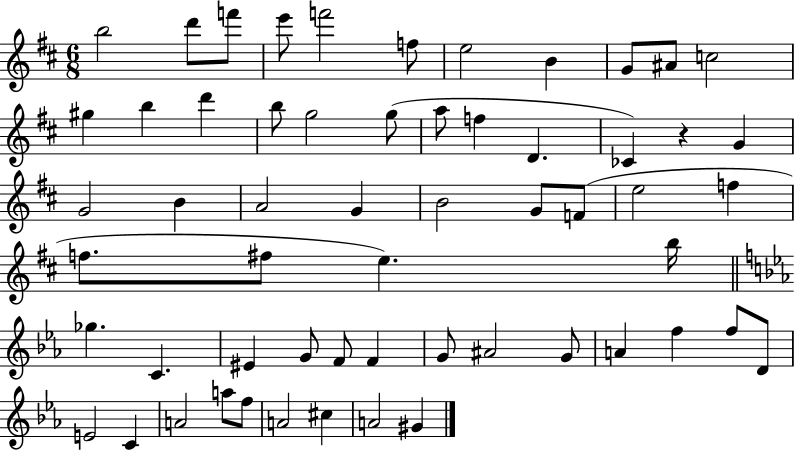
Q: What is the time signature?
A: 6/8